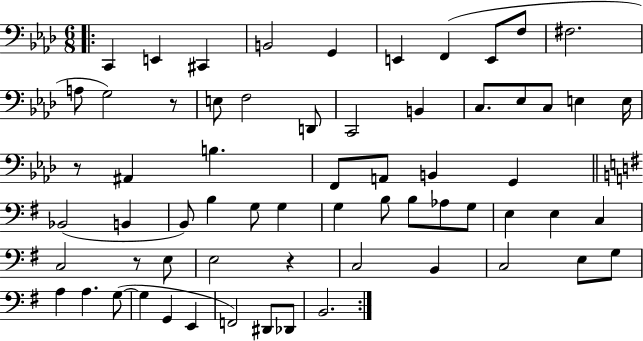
{
  \clef bass
  \numericTimeSignature
  \time 6/8
  \key aes \major
  \repeat volta 2 { \bar ".|:" c,4 e,4 cis,4 | b,2 g,4 | e,4 f,4( e,8 f8 | fis2. | \break a8 g2) r8 | e8 f2 d,8 | c,2 b,4 | c8. ees8 c8 e4 e16 | \break r8 ais,4 b4. | f,8 a,8 b,4 g,4 | \bar "||" \break \key g \major bes,2( b,4 | b,8) b4 g8 g4 | g4 b8 b8 aes8 g8 | e4 e4 c4 | \break c2 r8 e8 | e2 r4 | c2 b,4 | c2 e8 g8 | \break a4 a4. g8~( | g4 g,4 e,4 | f,2) dis,8 des,8 | b,2. | \break }
}